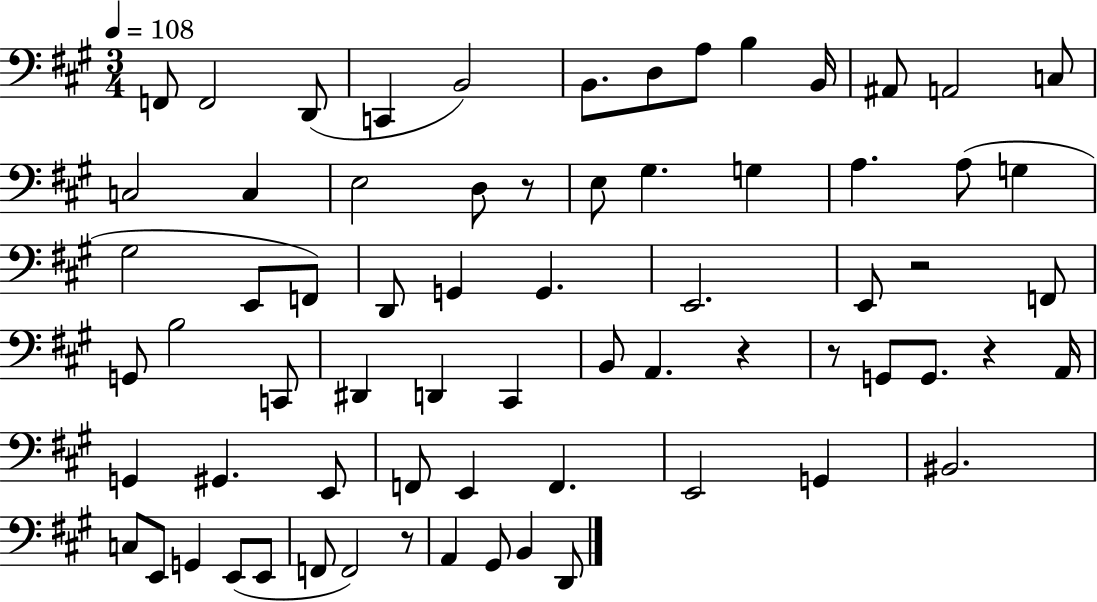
F2/e F2/h D2/e C2/q B2/h B2/e. D3/e A3/e B3/q B2/s A#2/e A2/h C3/e C3/h C3/q E3/h D3/e R/e E3/e G#3/q. G3/q A3/q. A3/e G3/q G#3/h E2/e F2/e D2/e G2/q G2/q. E2/h. E2/e R/h F2/e G2/e B3/h C2/e D#2/q D2/q C#2/q B2/e A2/q. R/q R/e G2/e G2/e. R/q A2/s G2/q G#2/q. E2/e F2/e E2/q F2/q. E2/h G2/q B#2/h. C3/e E2/e G2/q E2/e E2/e F2/e F2/h R/e A2/q G#2/e B2/q D2/e